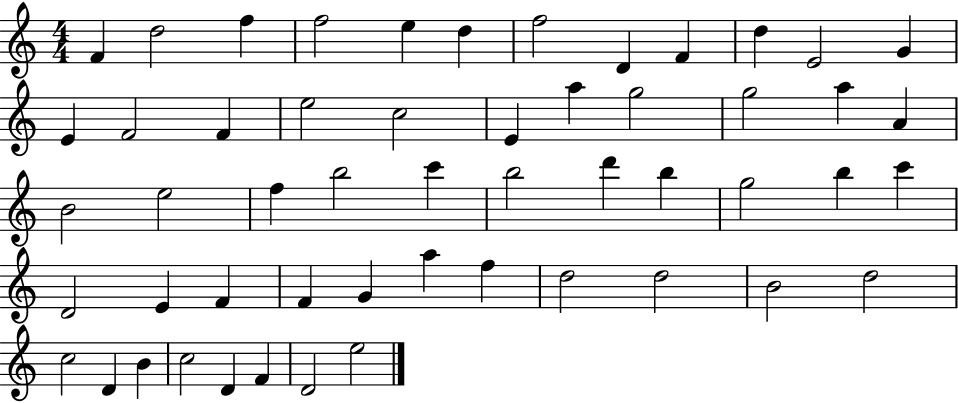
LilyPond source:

{
  \clef treble
  \numericTimeSignature
  \time 4/4
  \key c \major
  f'4 d''2 f''4 | f''2 e''4 d''4 | f''2 d'4 f'4 | d''4 e'2 g'4 | \break e'4 f'2 f'4 | e''2 c''2 | e'4 a''4 g''2 | g''2 a''4 a'4 | \break b'2 e''2 | f''4 b''2 c'''4 | b''2 d'''4 b''4 | g''2 b''4 c'''4 | \break d'2 e'4 f'4 | f'4 g'4 a''4 f''4 | d''2 d''2 | b'2 d''2 | \break c''2 d'4 b'4 | c''2 d'4 f'4 | d'2 e''2 | \bar "|."
}